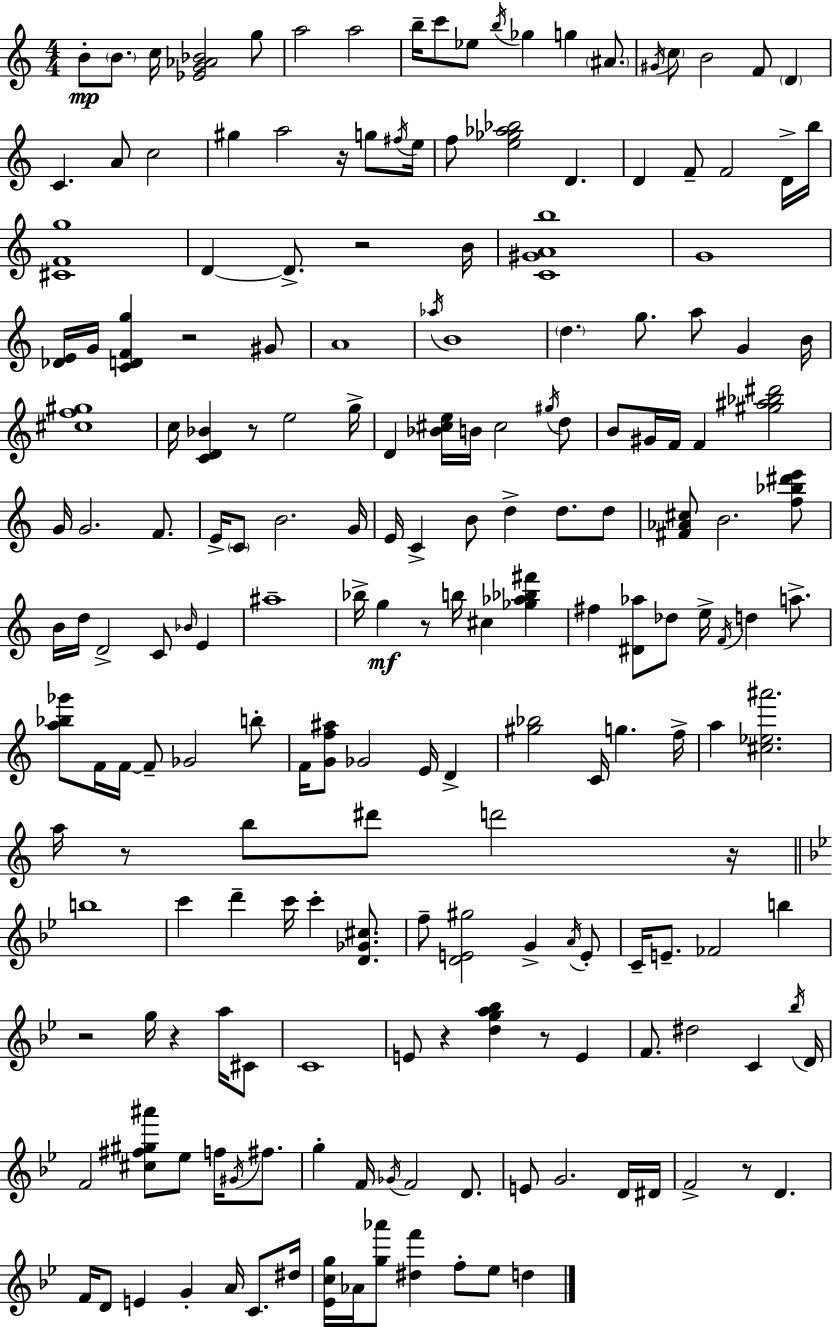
B4/e B4/e. C5/s [Eb4,G4,Ab4,Bb4]/h G5/e A5/h A5/h B5/s C6/e Eb5/e {B5/s} Gb5/q G5/q A#4/e. {G#4/s} C5/e B4/h F4/e D4/q C4/q. A4/e C5/h G#5/q A5/h R/s G5/e {F#5/s} E5/s F5/e [E5,Gb5,Ab5,Bb5]/h D4/q. D4/q F4/e F4/h D4/s B5/s [C#4,F4,G5]/w D4/q D4/e. R/h B4/s [C4,G#4,A4,B5]/w G4/w [Db4,E4]/s G4/s [C4,D4,F4,G5]/q R/h G#4/e A4/w {Ab5/s} B4/w D5/q. G5/e. A5/e G4/q B4/s [C#5,F5,G#5]/w C5/s [C4,D4,Bb4]/q R/e E5/h G5/s D4/q [Bb4,C#5,E5]/s B4/s C#5/h {G#5/s} D5/e B4/e G#4/s F4/s F4/q [G#5,A#5,Bb5,D#6]/h G4/s G4/h. F4/e. E4/s C4/e B4/h. G4/s E4/s C4/q B4/e D5/q D5/e. D5/e [F#4,Ab4,C#5]/e B4/h. [F5,Bb5,D#6,E6]/e B4/s D5/s D4/h C4/e {Bb4/s} E4/q A#5/w Bb5/s G5/q R/e B5/s C#5/q [Gb5,Ab5,Bb5,F#6]/q F#5/q [D#4,Ab5]/e Db5/e E5/s {F4/s} D5/q A5/e. [A5,Bb5,Gb6]/e F4/s F4/s F4/e Gb4/h B5/e F4/s [G4,F5,A#5]/e Gb4/h E4/s D4/q [G#5,Bb5]/h C4/s G5/q. F5/s A5/q [C#5,Eb5,A#6]/h. A5/s R/e B5/e D#6/e D6/h R/s B5/w C6/q D6/q C6/s C6/q [D4,Gb4,C#5]/e. F5/e [D4,E4,G#5]/h G4/q {A4/s} E4/e C4/s E4/e. Fb4/h B5/q R/h G5/s R/q A5/s C#4/e C4/w E4/e R/q [D5,G5,A5,Bb5]/q R/e E4/q F4/e. D#5/h C4/q {Bb5/s} D4/s F4/h [C#5,F#5,G#5,A#6]/e Eb5/e F5/s {G#4/s} F#5/e. G5/q F4/s {Gb4/s} F4/h D4/e. E4/e G4/h. D4/s D#4/s F4/h R/e D4/q. F4/s D4/e E4/q G4/q A4/s C4/e. D#5/s [Eb4,C5,G5]/s Ab4/s [G5,Ab6]/e [D#5,F6]/q F5/e Eb5/e D5/q